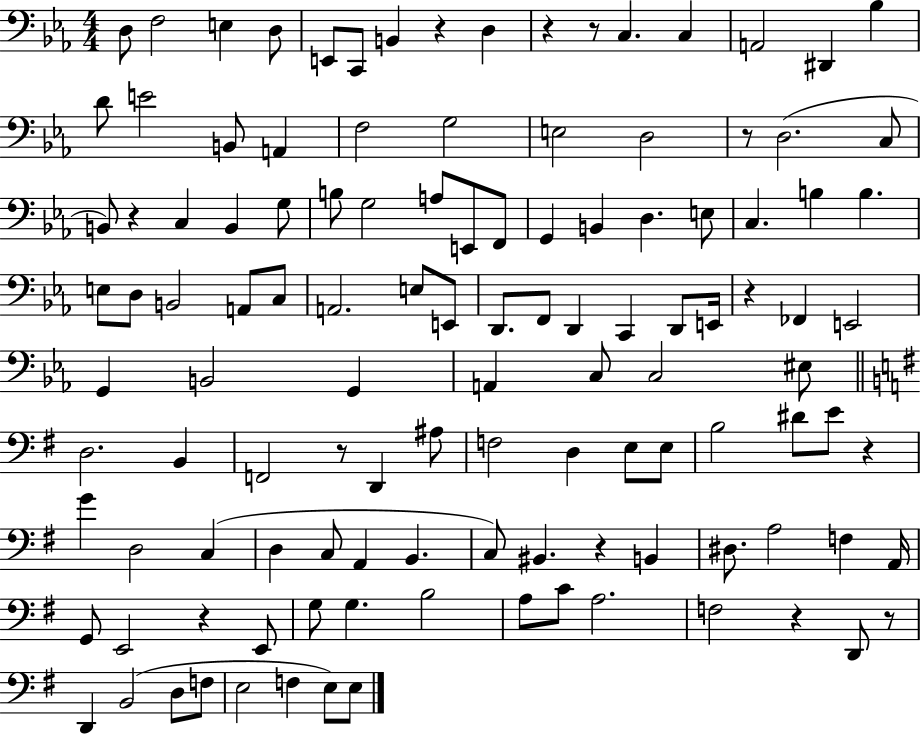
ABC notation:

X:1
T:
M:4/4
L:1/8
K:Eb clef=bass
D, F,4 =E,2 D, | =E,, C,, =B,,2 z2 D,2 | z2 z C,3 C,2 | =A,,4 ^D,,2 B,2 |
D =E4 =B,, =A,,2 | F,4 G,4 | =E,4 D,4 | z (D,6 C, |
=B,,) z2 C,2 =B,,2 G, | =B, G,4 =A, =E,, F,, | G,,2 =B,,2 D,3 =E, | C,3 =B,2 =B,3 |
=E, D, =B,,4 =A,, C, | =A,,6 =E, =E,, | D,,3/2 F,, D,,2 C,,2 D,, =E,,/2 | z2 _F,,2 =E,,4 |
G,,2 =B,,4 G,,2 | =A,,2 C, C,4 ^E, ||
K:G clef=bass
D,6 B,,2 | =F,,4 z D,,2 ^A, | =F,4 D,2 E, E, | B,4 ^D E z2 |
G2 D,4 (C,2 | D,2 C, A,,2 B,,3 | C,) ^B,,3 z2 =B,,2 | ^D,3/2 A,4 =F,2 A,,/2 |
G,, E,,4 z2 E,, | G, G,3 B,4 | A, C A,6 | =F,4 z2 D,, z |
D,,2 (B,,4 D, =F, | E,4 =F,2 E,) E, |]